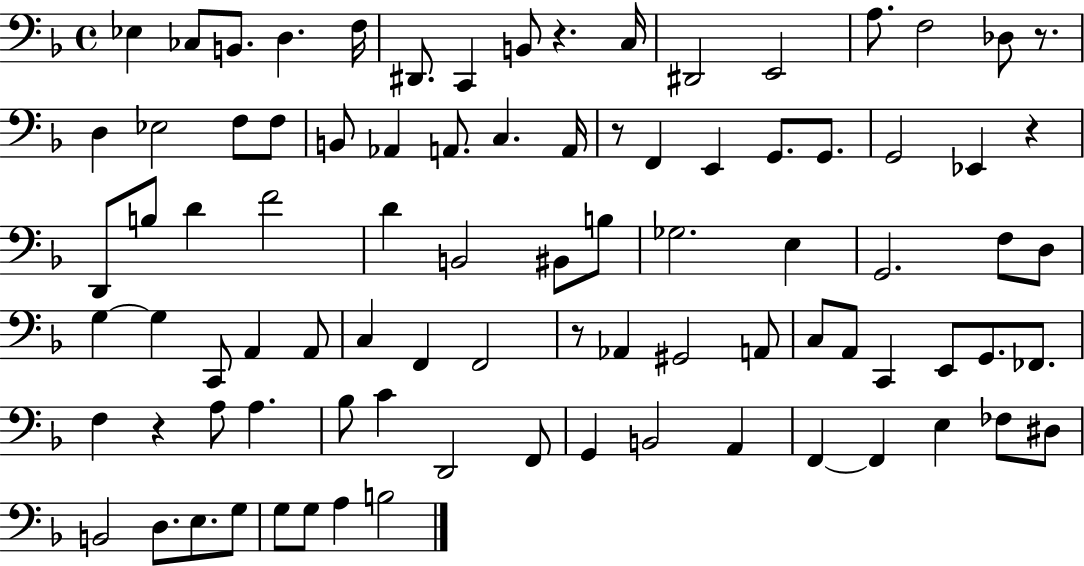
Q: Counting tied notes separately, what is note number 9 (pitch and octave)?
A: C3